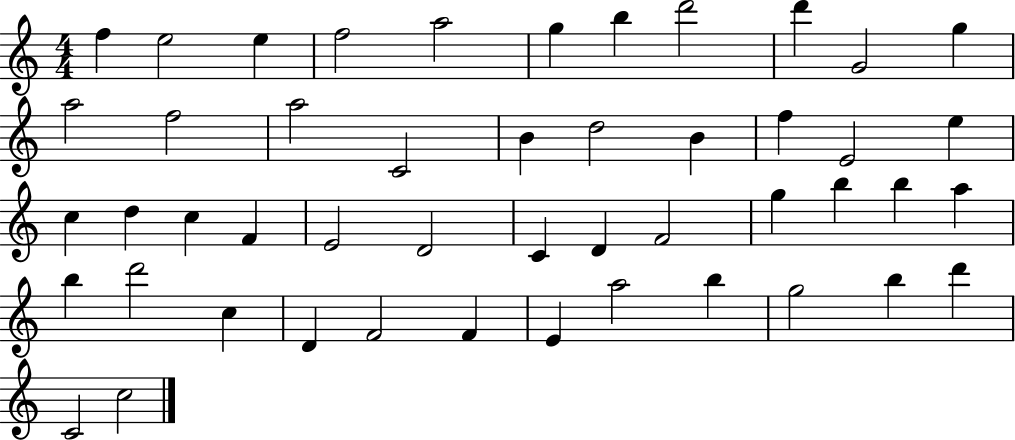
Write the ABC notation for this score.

X:1
T:
M:4/4
L:1/8
K:C
f2 e4 e2 | f4 a4 | g2 b2 d'4 | d'2 G4 g2 |
a4 f4 | a4 C4 | B2 d4 B2 | f2 E4 e2 |
c2 d2 c2 F2 | E4 D4 | C2 D2 F4 | g2 b2 b2 a2 |
b2 d'4 c2 | D2 F4 F2 | E2 a4 b2 | g4 b2 d'2 |
C4 c4 |]